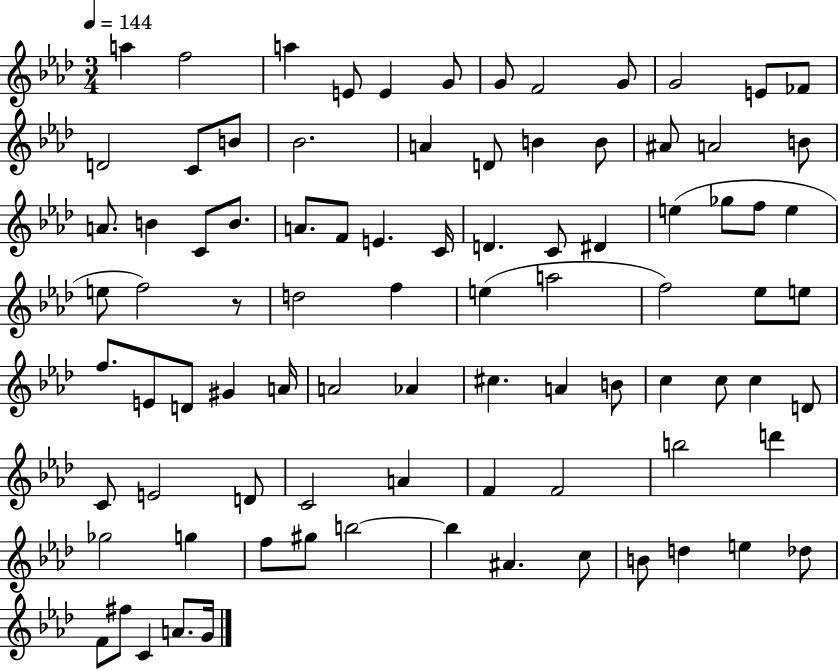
A5/q F5/h A5/q E4/e E4/q G4/e G4/e F4/h G4/e G4/h E4/e Fb4/e D4/h C4/e B4/e Bb4/h. A4/q D4/e B4/q B4/e A#4/e A4/h B4/e A4/e. B4/q C4/e B4/e. A4/e. F4/e E4/q. C4/s D4/q. C4/e D#4/q E5/q Gb5/e F5/e E5/q E5/e F5/h R/e D5/h F5/q E5/q A5/h F5/h Eb5/e E5/e F5/e. E4/e D4/e G#4/q A4/s A4/h Ab4/q C#5/q. A4/q B4/e C5/q C5/e C5/q D4/e C4/e E4/h D4/e C4/h A4/q F4/q F4/h B5/h D6/q Gb5/h G5/q F5/e G#5/e B5/h B5/q A#4/q. C5/e B4/e D5/q E5/q Db5/e F4/e F#5/e C4/q A4/e. G4/s